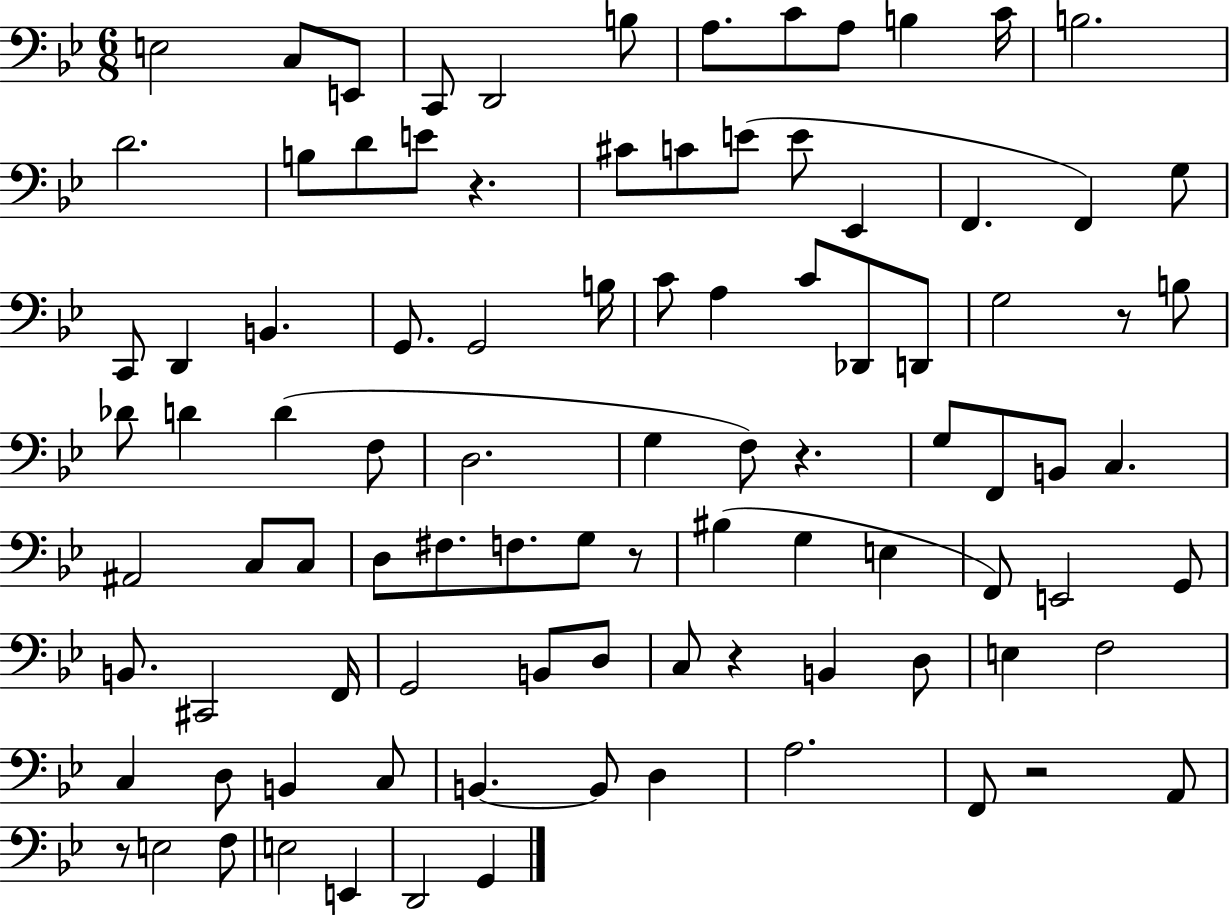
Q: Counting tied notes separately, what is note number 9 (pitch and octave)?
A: A3